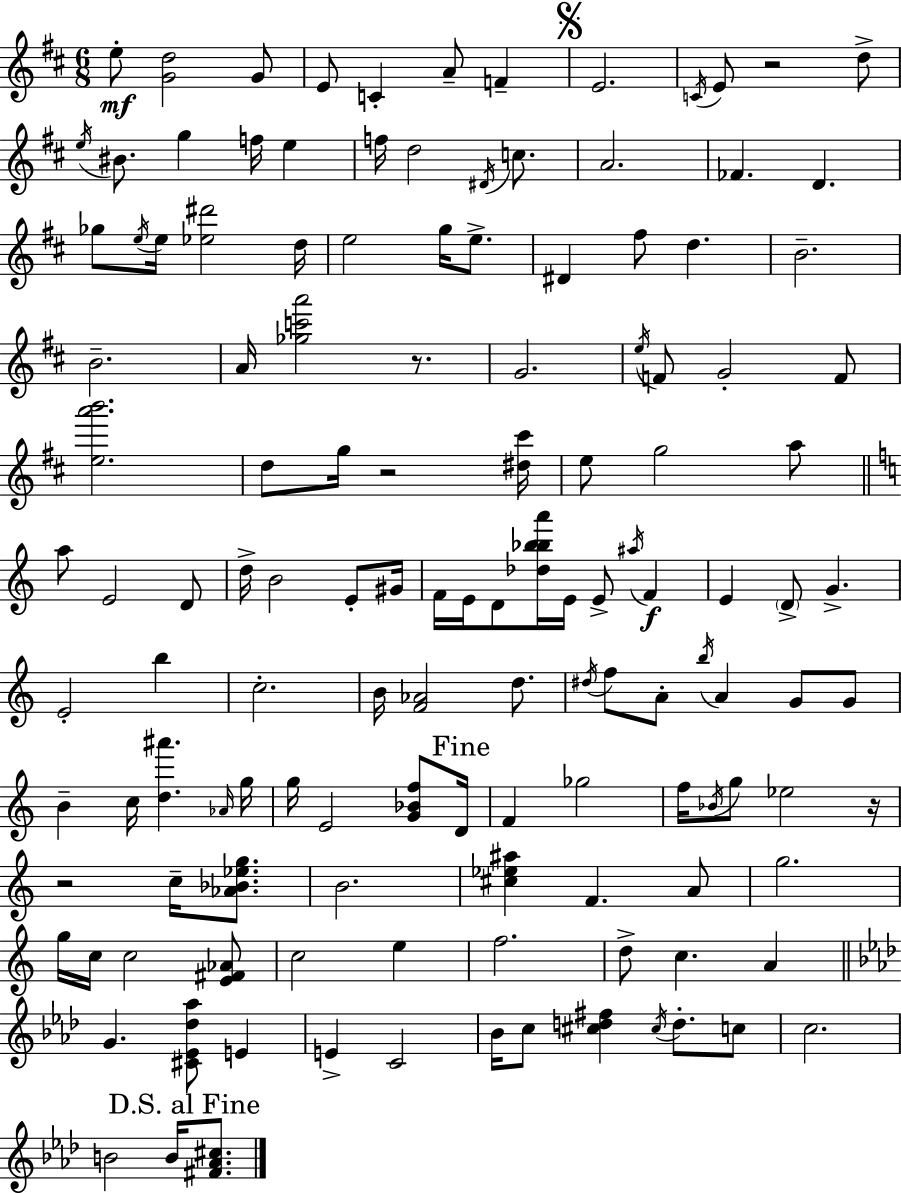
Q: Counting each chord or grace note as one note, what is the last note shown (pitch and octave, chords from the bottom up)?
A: [F#4,Ab4,C#5]